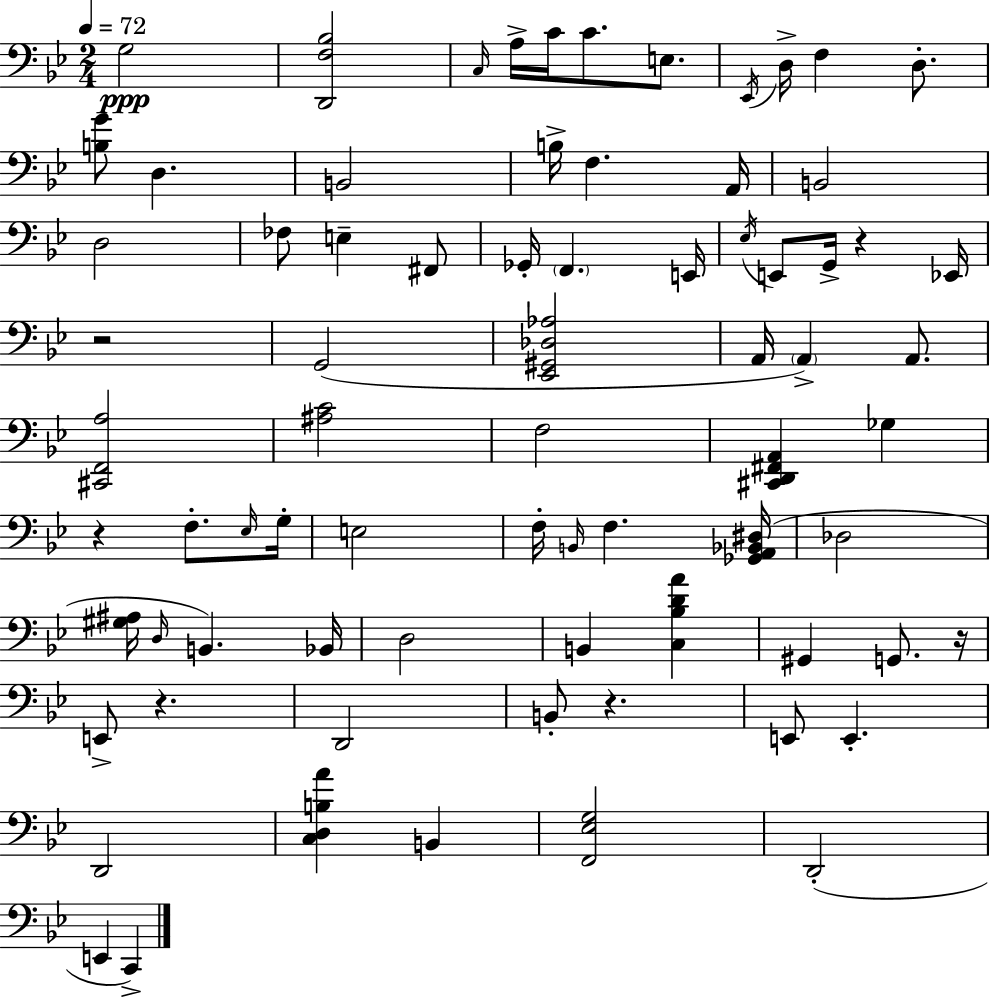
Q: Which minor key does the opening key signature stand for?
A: G minor